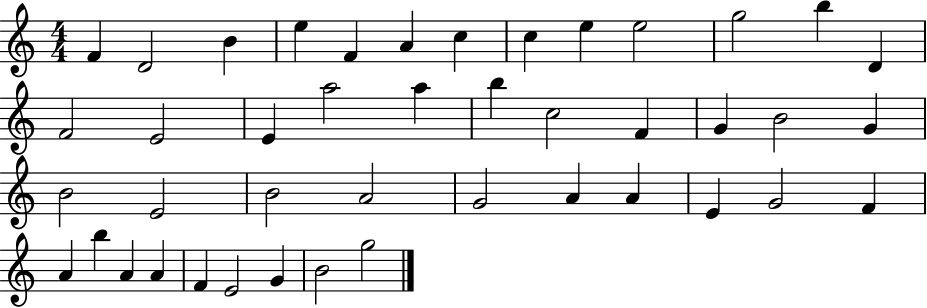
X:1
T:
M:4/4
L:1/8
K:C
F2 D4 B2 | e2 F2 A2 c2 | c2 e2 e4 | g4 b2 D2 |
F4 E4 | E2 a4 a2 | b2 c4 F2 | G2 B4 G2 |
B4 E4 | B4 A4 | G4 A2 A2 | E2 G4 F2 |
A2 b2 A2 A2 | F2 E4 G2 | B4 g4 |]